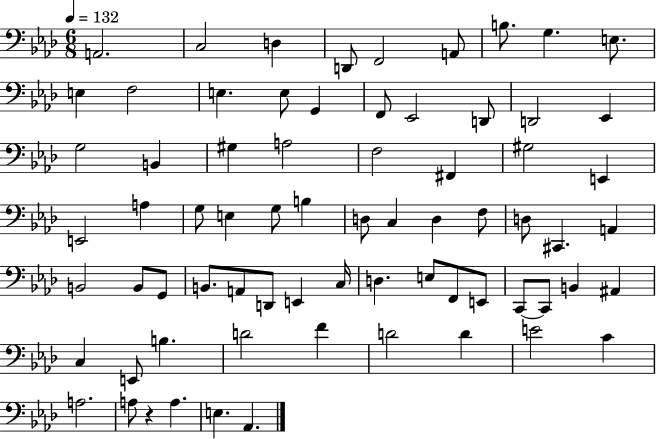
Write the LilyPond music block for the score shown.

{
  \clef bass
  \numericTimeSignature
  \time 6/8
  \key aes \major
  \tempo 4 = 132
  a,2. | c2 d4 | d,8 f,2 a,8 | b8. g4. e8. | \break e4 f2 | e4. e8 g,4 | f,8 ees,2 d,8 | d,2 ees,4 | \break g2 b,4 | gis4 a2 | f2 fis,4 | gis2 e,4 | \break e,2 a4 | g8 e4 g8 b4 | d8 c4 d4 f8 | d8 cis,4. a,4 | \break b,2 b,8 g,8 | b,8. a,8 d,8 e,4 c16 | d4. e8 f,8 e,8 | c,8~ c,8 b,4 ais,4 | \break c4 e,8 b4. | d'2 f'4 | d'2 d'4 | e'2 c'4 | \break a2. | a8 r4 a4. | e4. aes,4. | \bar "|."
}